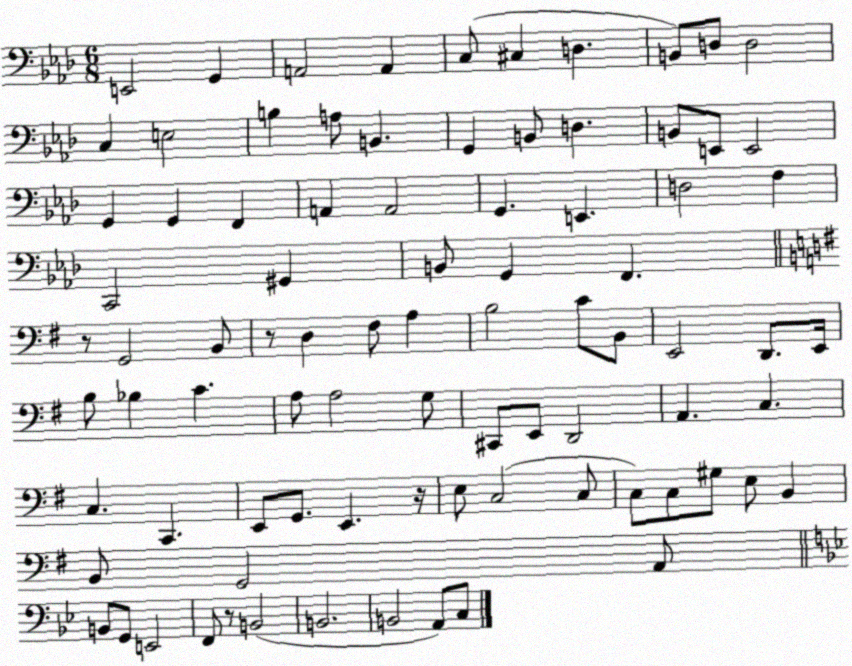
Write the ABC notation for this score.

X:1
T:
M:6/8
L:1/8
K:Ab clef=bass
=E,,4 G,,2 | =A,,4 =A,,2 | (C, ^C,2 =D,3 | =B,,) =D, =D,4 |
C,2 =E,4 | =B,2 =A, =B,,3 | G,,2 =B,, =D,3 | =B,, =E,, =E,,4 |
G,,2 G,,2 F,,2 | =A,,2 =A,,4 | G,,3 =E,,3 | =D,4 F,2 |
C,,4 ^G,,2 | =B,, G,,2 F,,3 ||
K:G clef=bass
z G,,4 B,, | z D,2 F, A,2 | B,4 C B,, | E,,4 D,,3/2 E,,/2 |
B, _B,2 C3 | A, A,4 G, | ^C,, E,, D,,4 | A,,3 C,3 |
C,3 C,,3 | E,, G,,3/2 E,,3 z/2 | E, (C,4 C, | C,) C, ^G, E, B,,2 |
B,, G,,4 A,, ||
K:Bb clef=bass
=B,, G,, =E,,4 | F,, z (=B,,4 | =B,,6 | =B,,4 A,,) C, |]